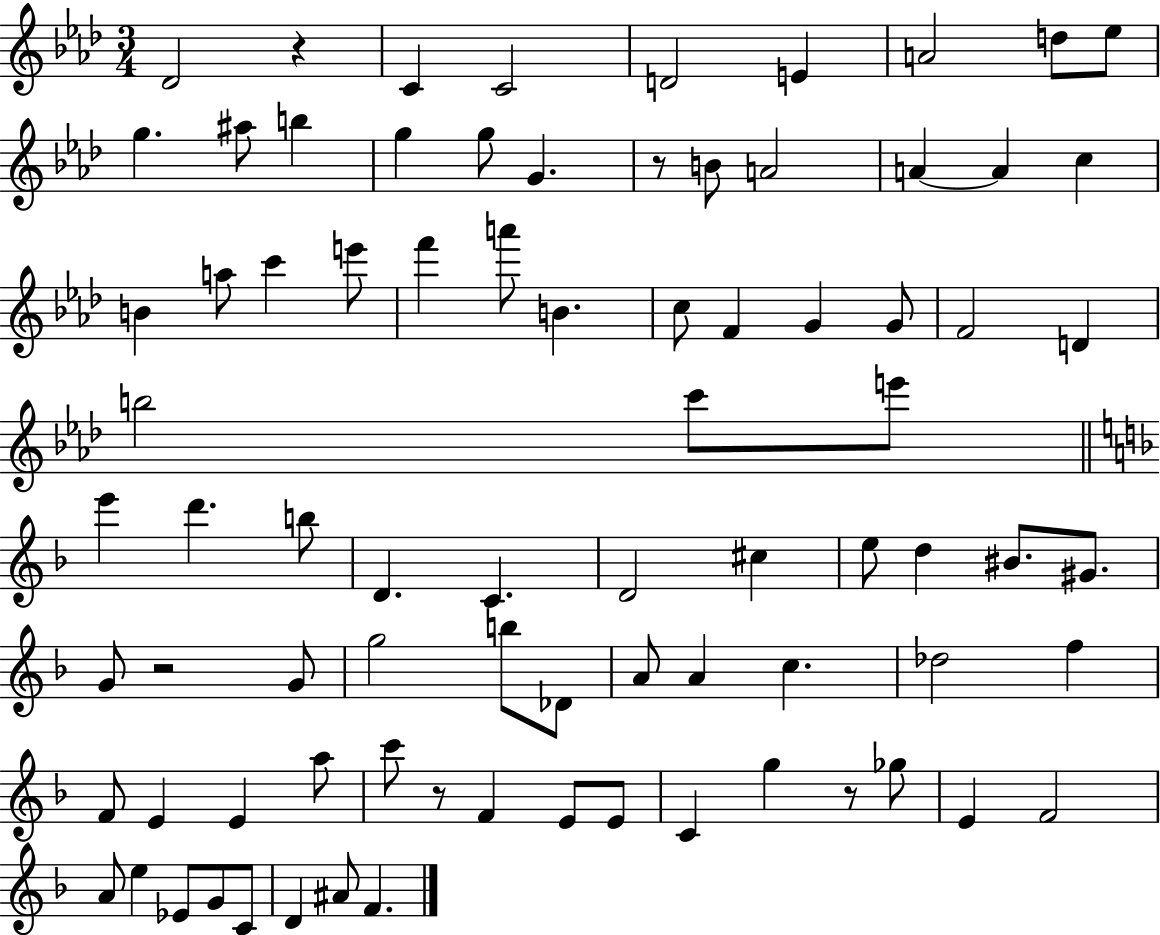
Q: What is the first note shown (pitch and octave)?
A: Db4